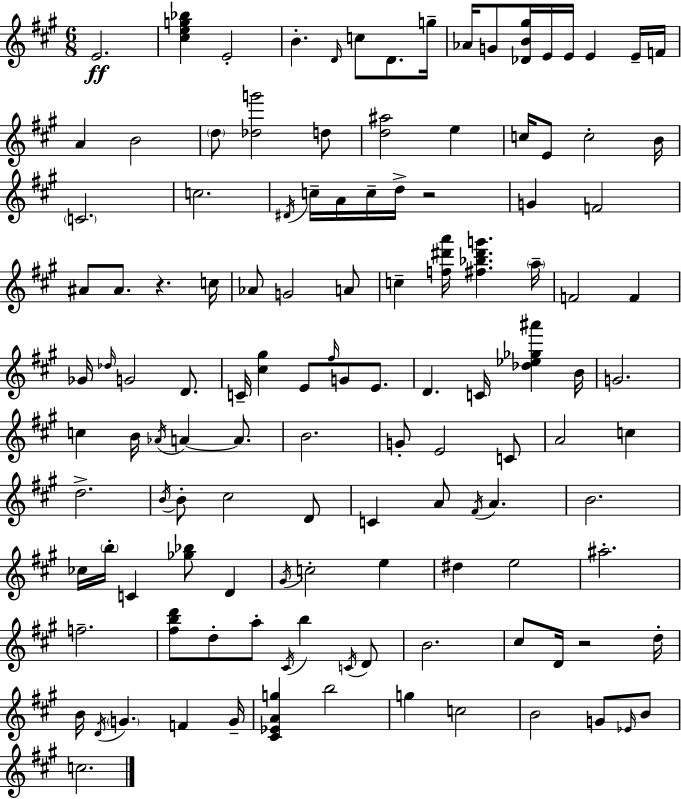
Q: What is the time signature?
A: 6/8